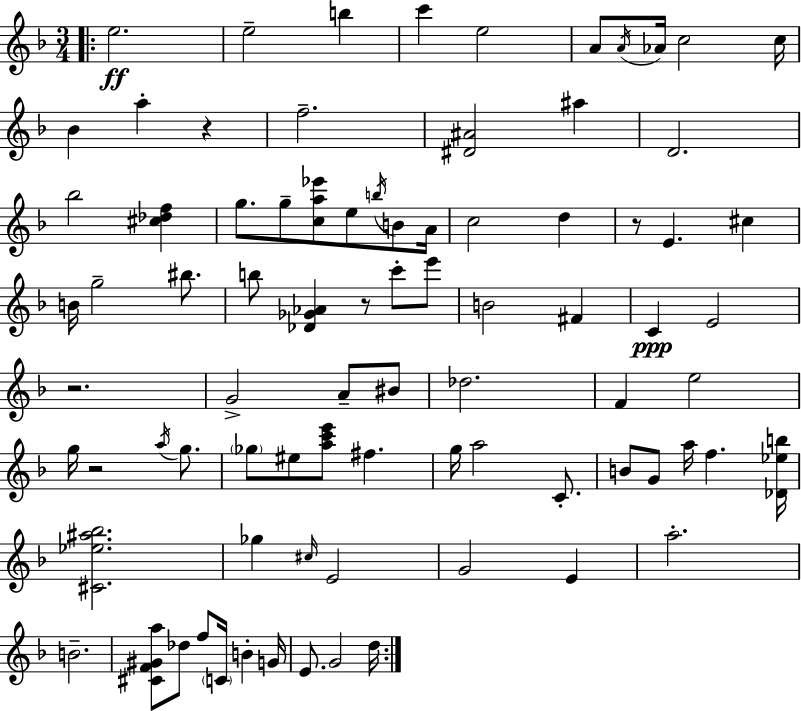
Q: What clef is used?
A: treble